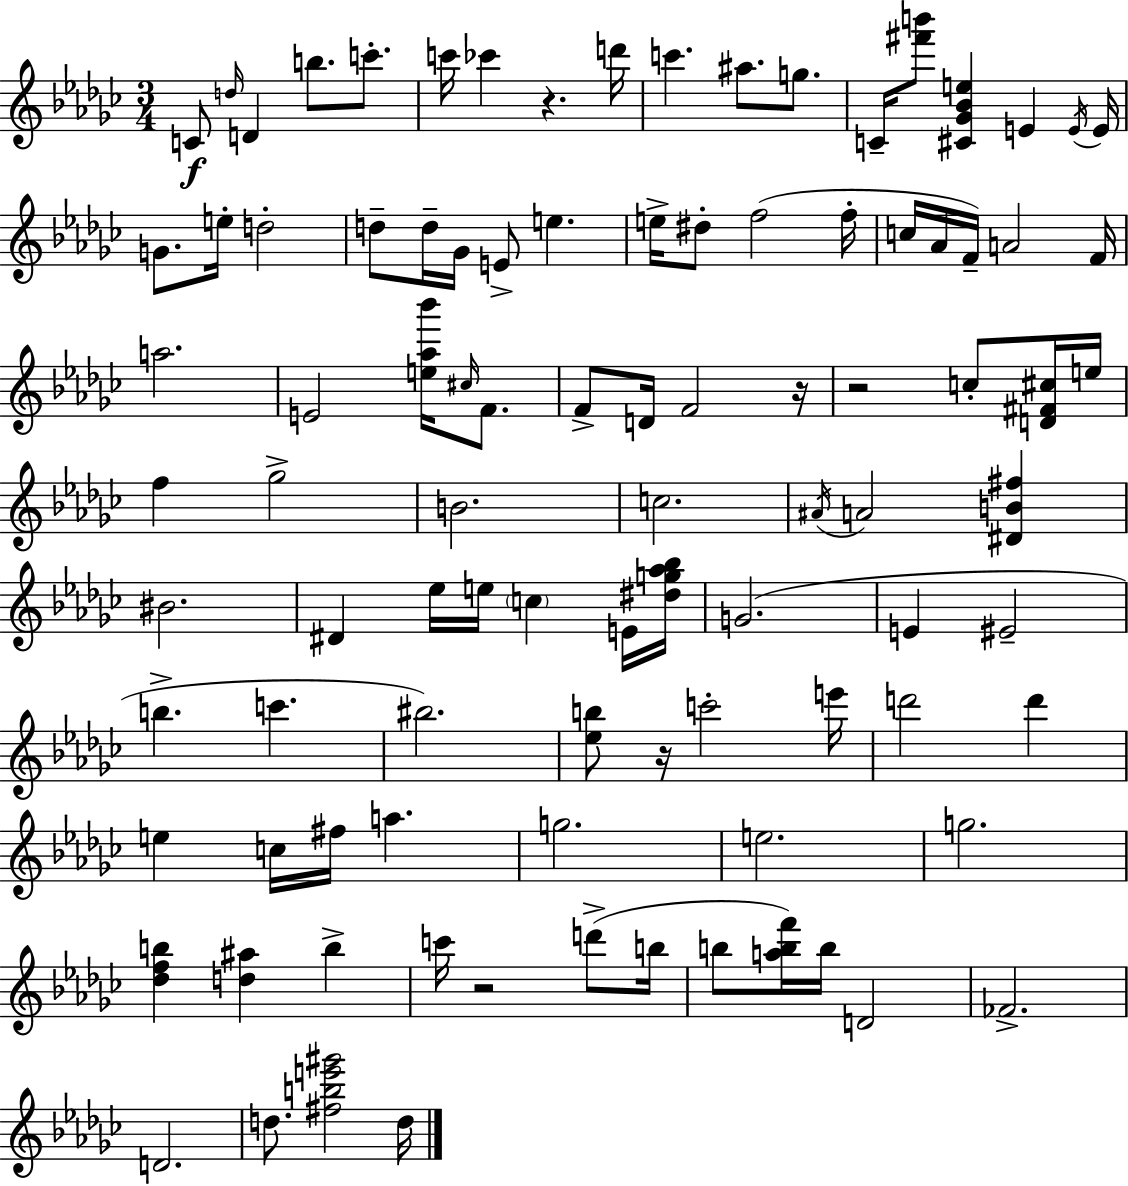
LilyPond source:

{
  \clef treble
  \numericTimeSignature
  \time 3/4
  \key ees \minor
  c'8\f \grace { d''16 } d'4 b''8. c'''8.-. | c'''16 ces'''4 r4. d'''16 | c'''4. ais''8. g''8. | c'16-- <fis''' b'''>8 <cis' ges' bes' e''>4 e'4 \acciaccatura { e'16 } e'16 | \break g'8. e''16-. d''2-. | d''8-- d''16-- ges'16 e'8-> e''4. | e''16-> dis''8-. f''2( f''16-. | c''16 aes'16 f'16--) a'2 f'16 | \break a''2. | e'2 <e'' aes'' bes'''>16 \grace { cis''16 } f'8. | f'8-> d'16 f'2 r16 | r2 c''8-. <d' fis' cis''>16 e''16 | \break f''4 ges''2-> | b'2. | c''2. | \acciaccatura { ais'16 } a'2 <dis' b' fis''>4 | \break bis'2. | dis'4 ees''16 e''16 \parenthesize c''4 e'16 <dis'' g'' aes'' bes''>16 | g'2.( | e'4 eis'2-- | \break b''4.-> c'''4. | bis''2.) | <ees'' b''>8 r16 c'''2-. e'''16 | d'''2 d'''4 | \break e''4 c''16 fis''16 a''4. | g''2. | e''2. | g''2. | \break <des'' f'' b''>4 <d'' ais''>4 b''4-> | c'''16 r2 d'''8->( b''16 | b''8 <a'' b'' f'''>16) b''16 d'2 | fes'2.-> | \break d'2. | d''8. <fis'' b'' e''' gis'''>2 d''16 | \bar "|."
}